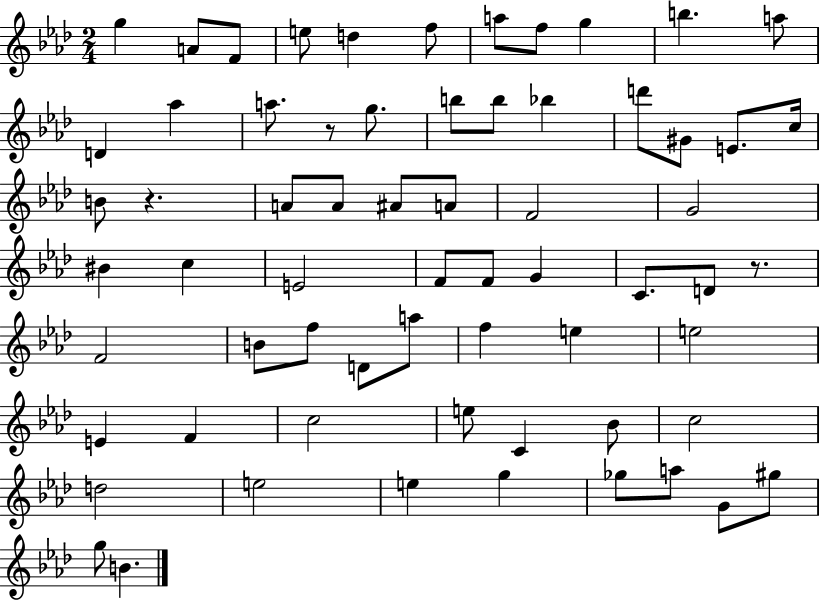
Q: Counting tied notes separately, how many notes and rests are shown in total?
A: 65